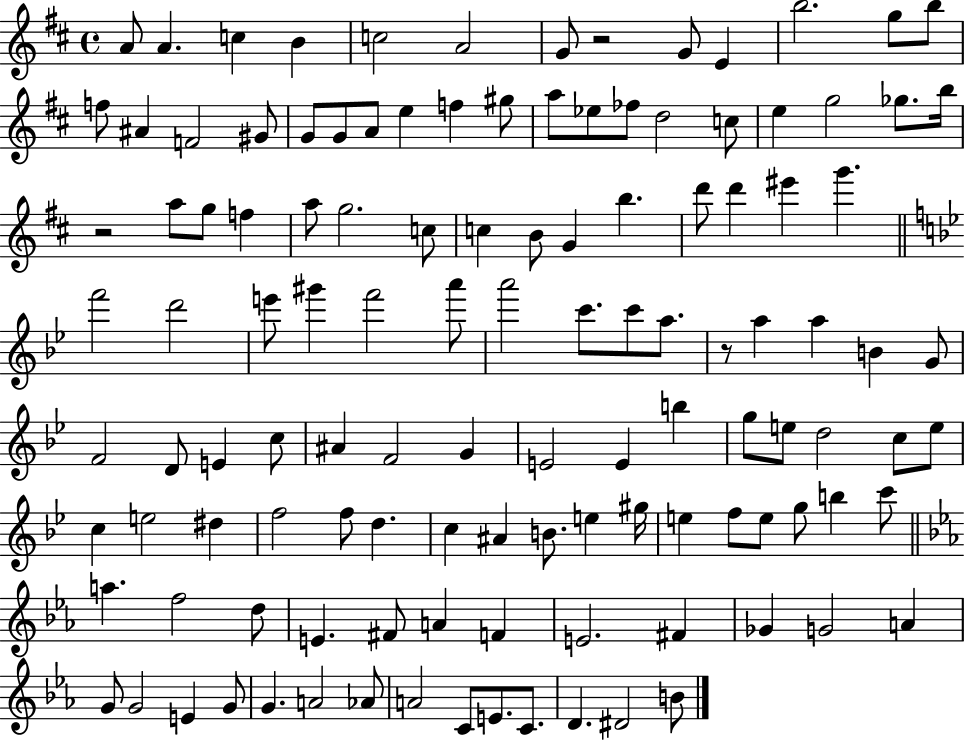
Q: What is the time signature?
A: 4/4